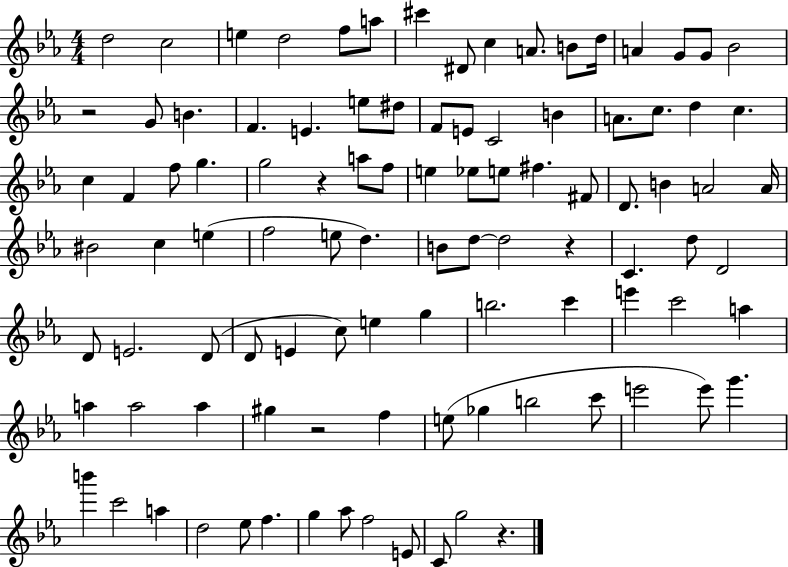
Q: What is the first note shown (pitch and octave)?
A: D5